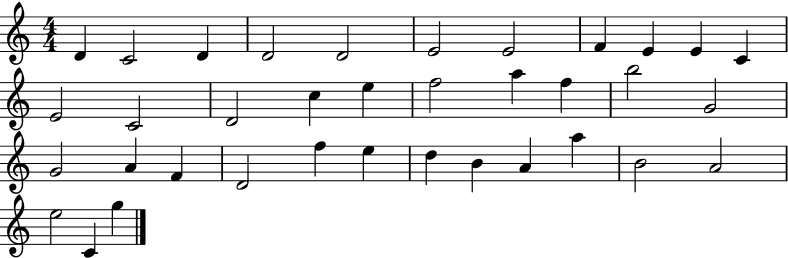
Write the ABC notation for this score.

X:1
T:
M:4/4
L:1/8
K:C
D2 C4 D2 | D4 D4 | E4 E4 | F2 E2 E2 C2 |
E4 C4 | D4 c2 e2 | f4 a2 f2 | b4 G4 |
G4 A2 F2 | D4 f2 e2 | d2 B2 A2 a2 | B4 A4 |
e4 C2 g2 |]